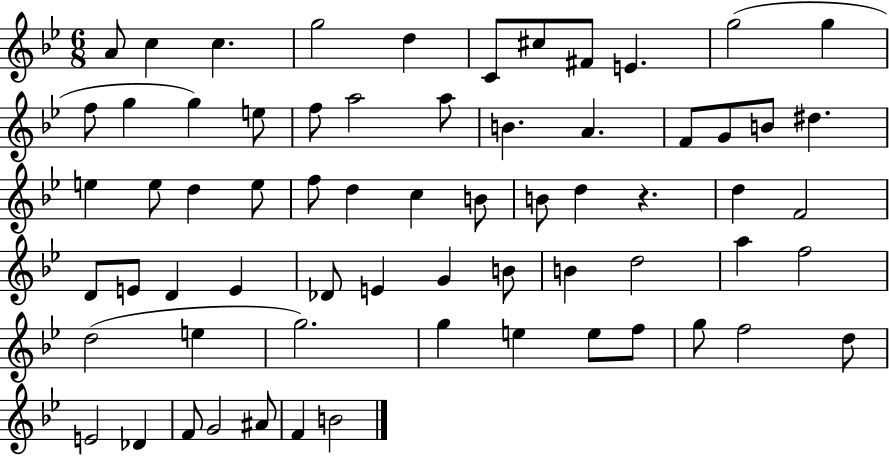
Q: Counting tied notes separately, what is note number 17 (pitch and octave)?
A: A5